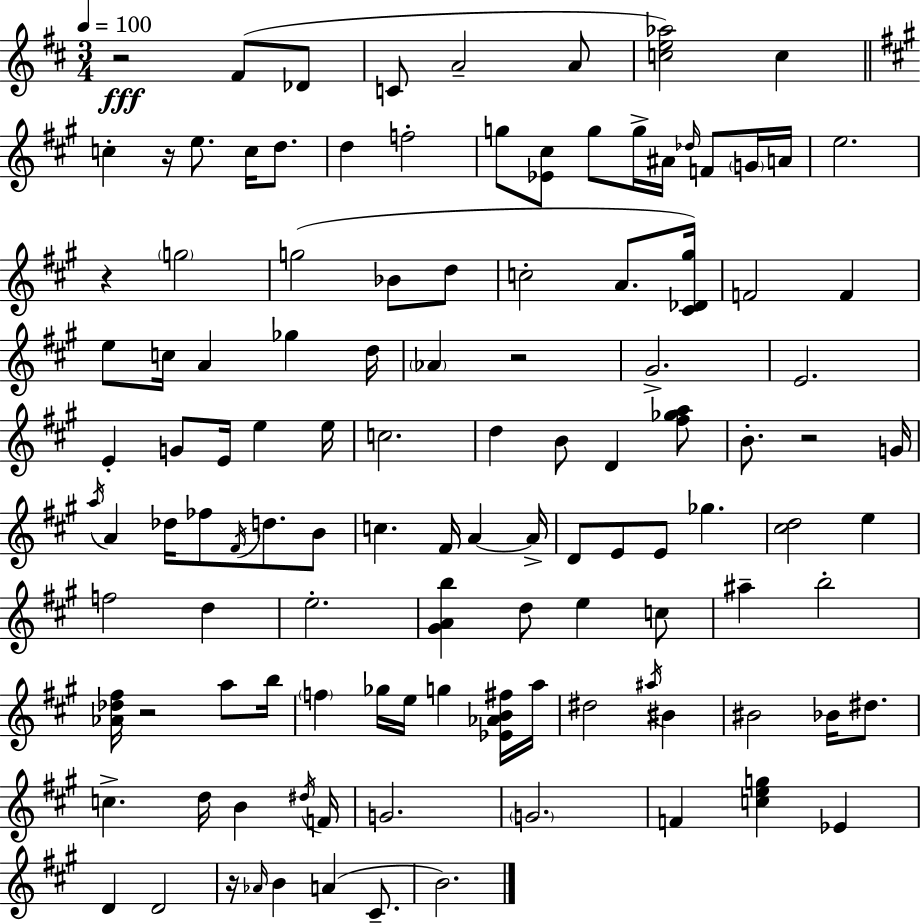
X:1
T:
M:3/4
L:1/8
Q:1/4=100
K:D
!fff!z4 (F _D | =C !tenuto!A4 A | [=ce_a]4) =c2 ||
K:A
.=c2 z/2 e3/2 =c/2 d3/2 | d2 .=f4 | =g [_Ec] =g !accent!=g/2 ^A/2 {_d/2} =F =G/2 =A/2 | e6 |
z2 =g4 | (=g4 _B d | .=c4 A3/2 [^C_Dg]/2) | =F4 =F2 |
e =c/2 A2 _g2 d/2 | _A2 z4 | !accent!G6 | E6 |
.E2 =G E/2 e2 e/2 | =c6 | d2 B D2 [f_ga] | .B3/2 z4 =G/2 |
{/a/2} A2 _d/2 _f {/^F/2} =d3/2 B | =c3 F/2 A2- !accent!A/2 | D E E _g3 | [cd]4 e2 |
=f4 d2 | .e6 | [GAb]2 d e2 =c | !tenuto!^a2 .b4 |
[_A_df]/2 z4 =a b/2 | =f2 _g/2 e/2 =g2 [_E_AB^f]/2 =a/2 | ^d4 {/^a/2} ^B2 | ^B4 _B/2 ^d3/2 |
!accent!=c3 d/2 B2 {/^d/2} =F/2 | =G6 | =G6 | =F2 [=ce=g]2 _E2 |
D2 D4 | z/2 {_A/2} B2 (=A2 !tenuto!C3/2 | B6) |]